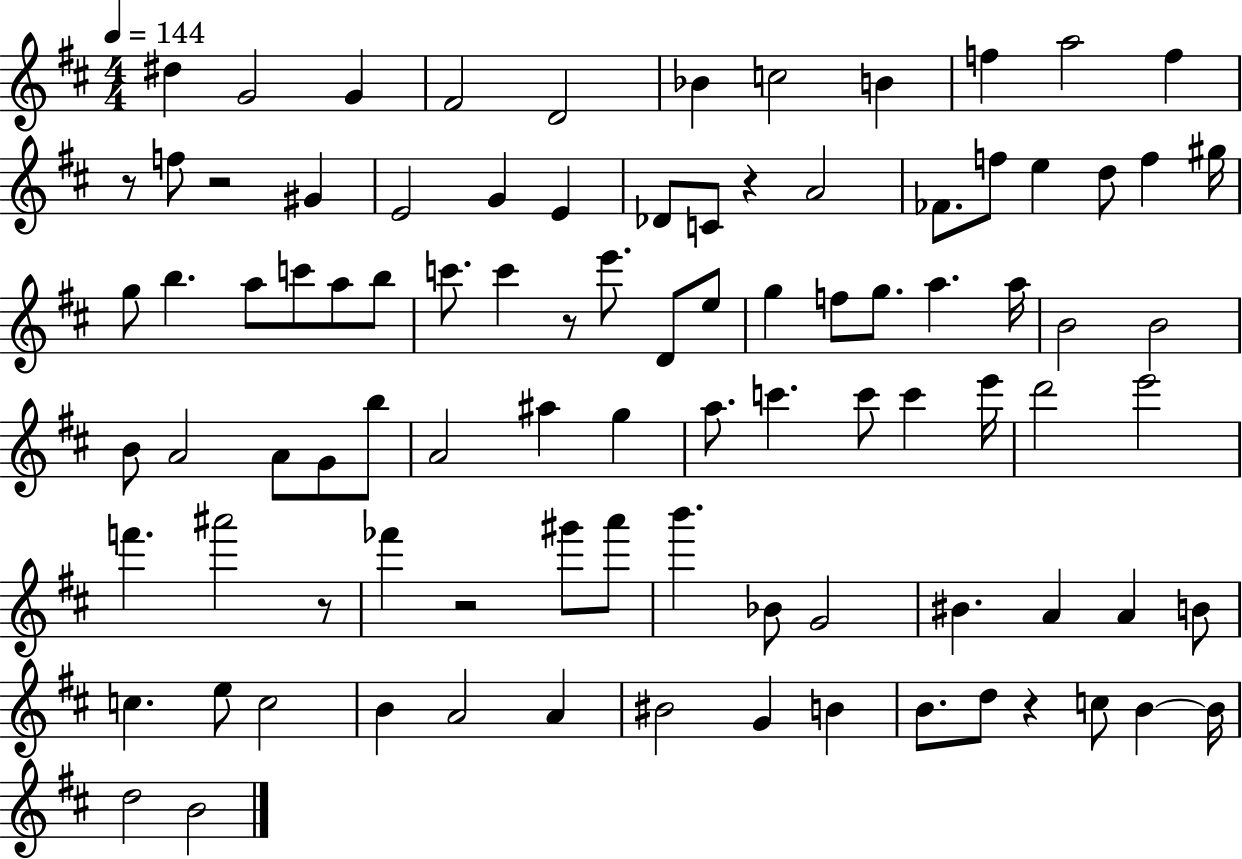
D#5/q G4/h G4/q F#4/h D4/h Bb4/q C5/h B4/q F5/q A5/h F5/q R/e F5/e R/h G#4/q E4/h G4/q E4/q Db4/e C4/e R/q A4/h Fb4/e. F5/e E5/q D5/e F5/q G#5/s G5/e B5/q. A5/e C6/e A5/e B5/e C6/e. C6/q R/e E6/e. D4/e E5/e G5/q F5/e G5/e. A5/q. A5/s B4/h B4/h B4/e A4/h A4/e G4/e B5/e A4/h A#5/q G5/q A5/e. C6/q. C6/e C6/q E6/s D6/h E6/h F6/q. A#6/h R/e Fb6/q R/h G#6/e A6/e B6/q. Bb4/e G4/h B#4/q. A4/q A4/q B4/e C5/q. E5/e C5/h B4/q A4/h A4/q B#4/h G4/q B4/q B4/e. D5/e R/q C5/e B4/q B4/s D5/h B4/h